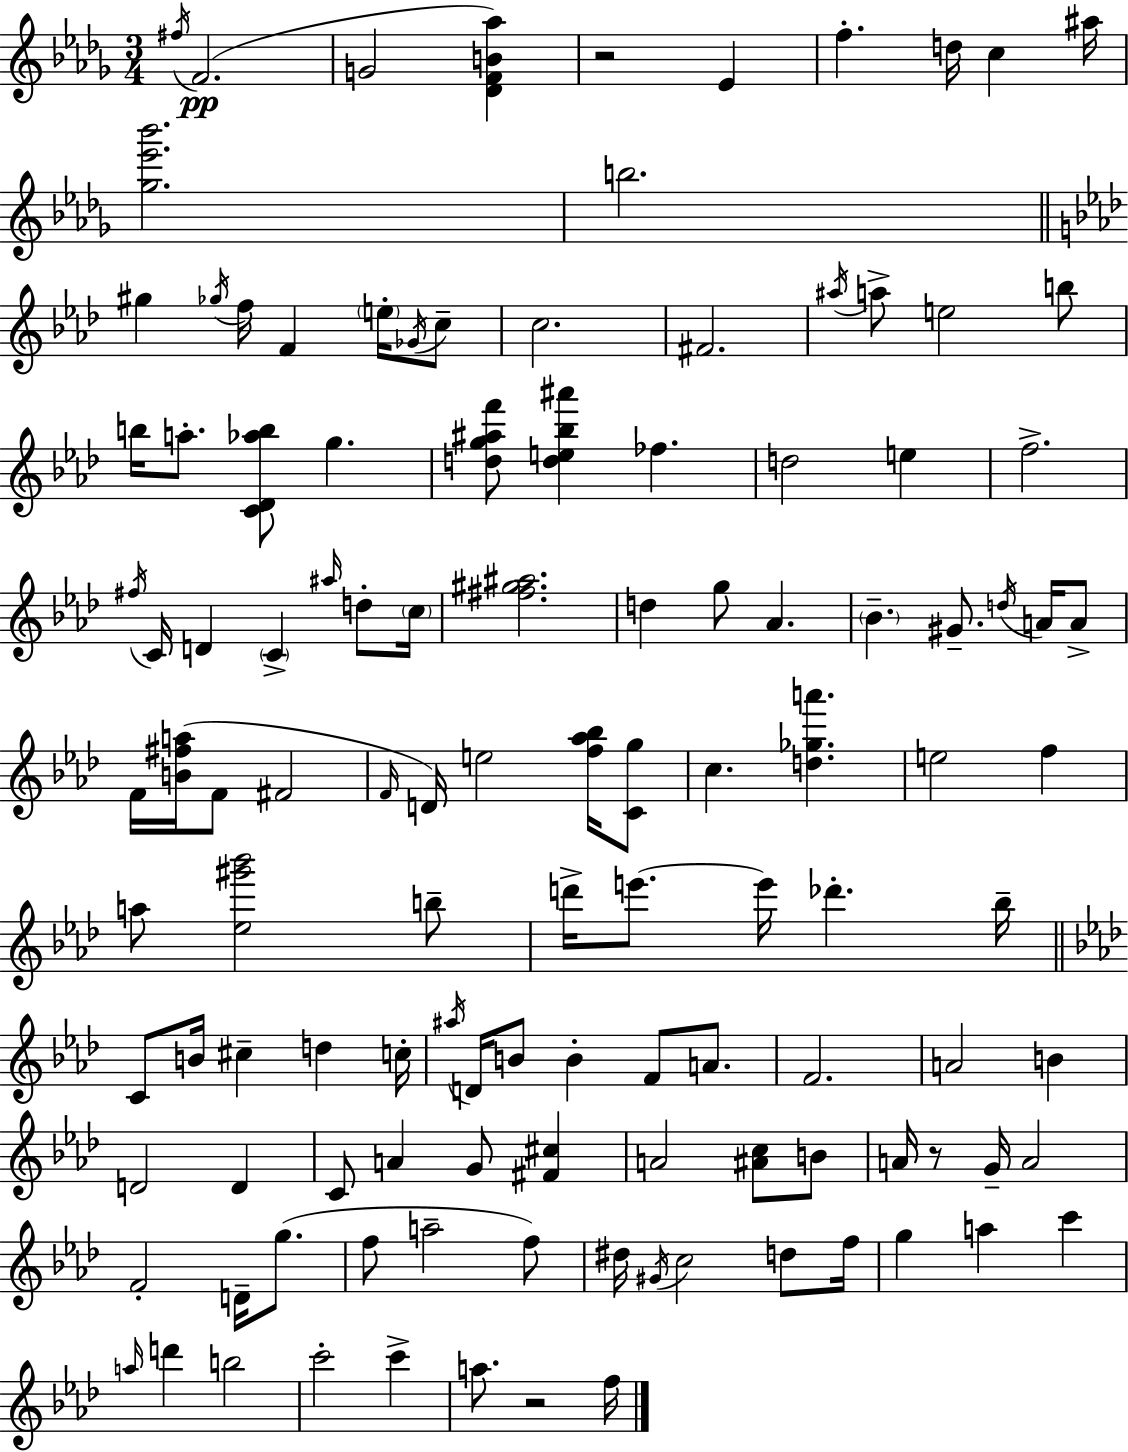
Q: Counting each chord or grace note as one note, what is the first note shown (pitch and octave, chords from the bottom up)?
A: F#5